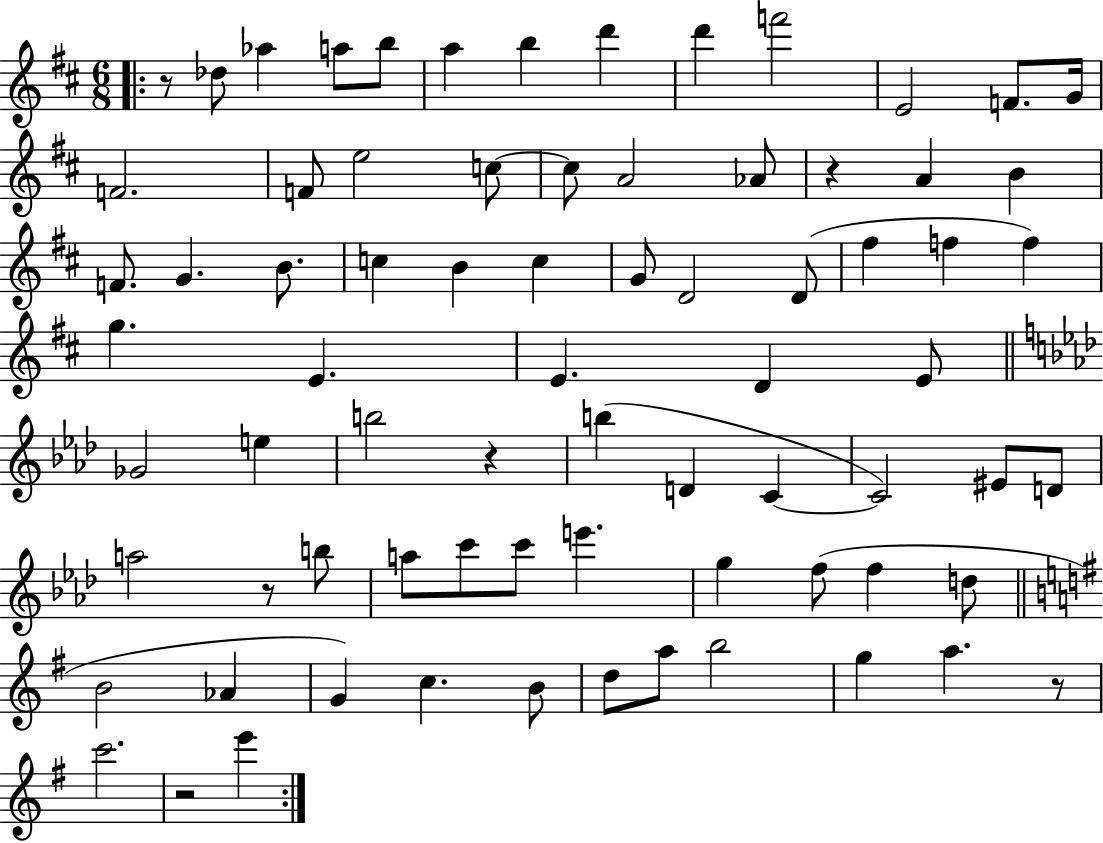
R/e Db5/e Ab5/q A5/e B5/e A5/q B5/q D6/q D6/q F6/h E4/h F4/e. G4/s F4/h. F4/e E5/h C5/e C5/e A4/h Ab4/e R/q A4/q B4/q F4/e. G4/q. B4/e. C5/q B4/q C5/q G4/e D4/h D4/e F#5/q F5/q F5/q G5/q. E4/q. E4/q. D4/q E4/e Gb4/h E5/q B5/h R/q B5/q D4/q C4/q C4/h E#4/e D4/e A5/h R/e B5/e A5/e C6/e C6/e E6/q. G5/q F5/e F5/q D5/e B4/h Ab4/q G4/q C5/q. B4/e D5/e A5/e B5/h G5/q A5/q. R/e C6/h. R/h E6/q